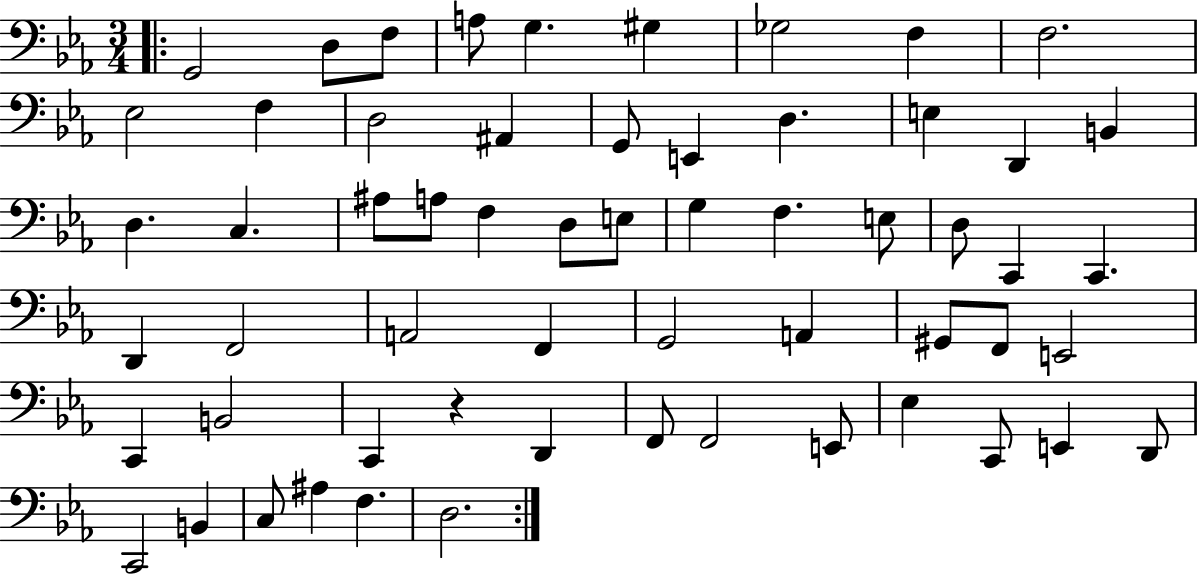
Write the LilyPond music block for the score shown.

{
  \clef bass
  \numericTimeSignature
  \time 3/4
  \key ees \major
  \repeat volta 2 { \bar ".|:" g,2 d8 f8 | a8 g4. gis4 | ges2 f4 | f2. | \break ees2 f4 | d2 ais,4 | g,8 e,4 d4. | e4 d,4 b,4 | \break d4. c4. | ais8 a8 f4 d8 e8 | g4 f4. e8 | d8 c,4 c,4. | \break d,4 f,2 | a,2 f,4 | g,2 a,4 | gis,8 f,8 e,2 | \break c,4 b,2 | c,4 r4 d,4 | f,8 f,2 e,8 | ees4 c,8 e,4 d,8 | \break c,2 b,4 | c8 ais4 f4. | d2. | }
}